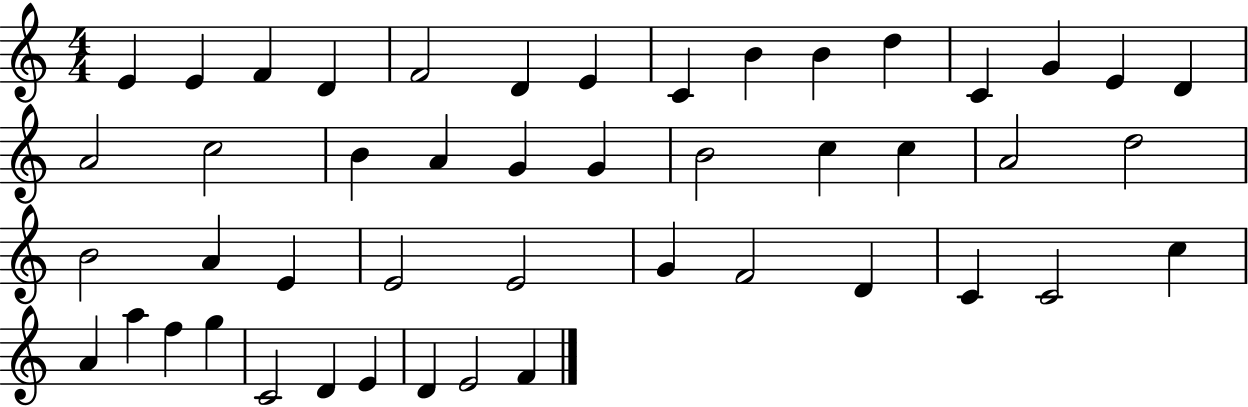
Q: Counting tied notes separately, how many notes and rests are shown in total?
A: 47